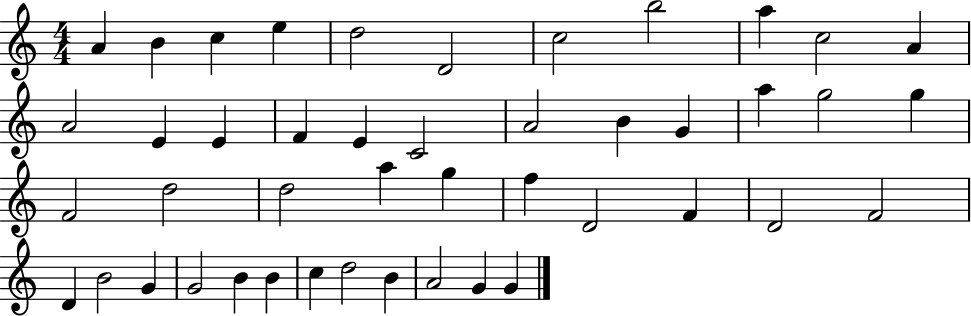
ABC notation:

X:1
T:
M:4/4
L:1/8
K:C
A2 B2 c2 e2 | d4 D4 | c4 b4 | a2 c4 A2 |
A4 E2 E2 | F2 E2 C4 | A4 B2 G2 | a2 g4 g2 |
F4 d4 | d4 a2 g2 | f2 D4 F2 | D4 F4 |
D2 B4 G2 | G4 B2 B2 | c2 d4 B2 | A4 G2 G2 |]